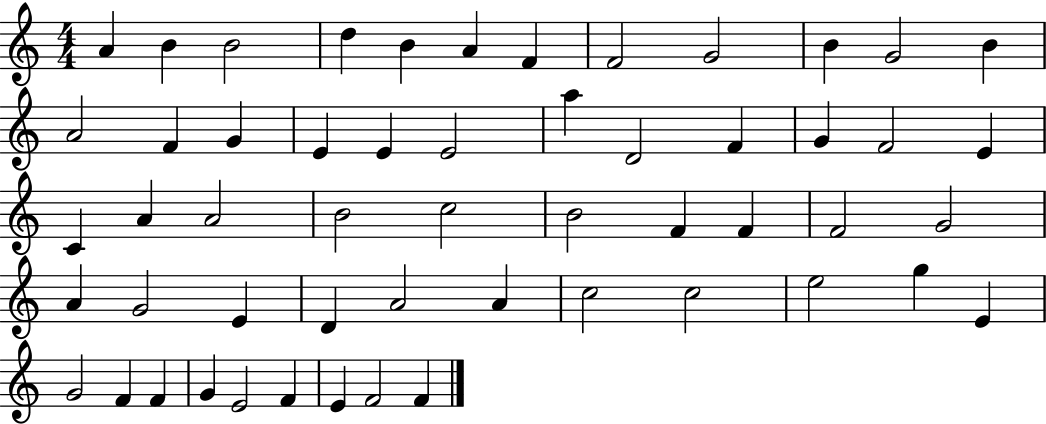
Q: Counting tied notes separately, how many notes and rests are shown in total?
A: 54